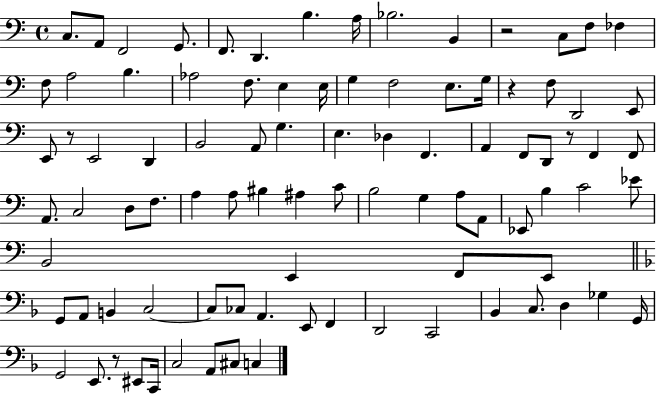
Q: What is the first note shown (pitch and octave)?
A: C3